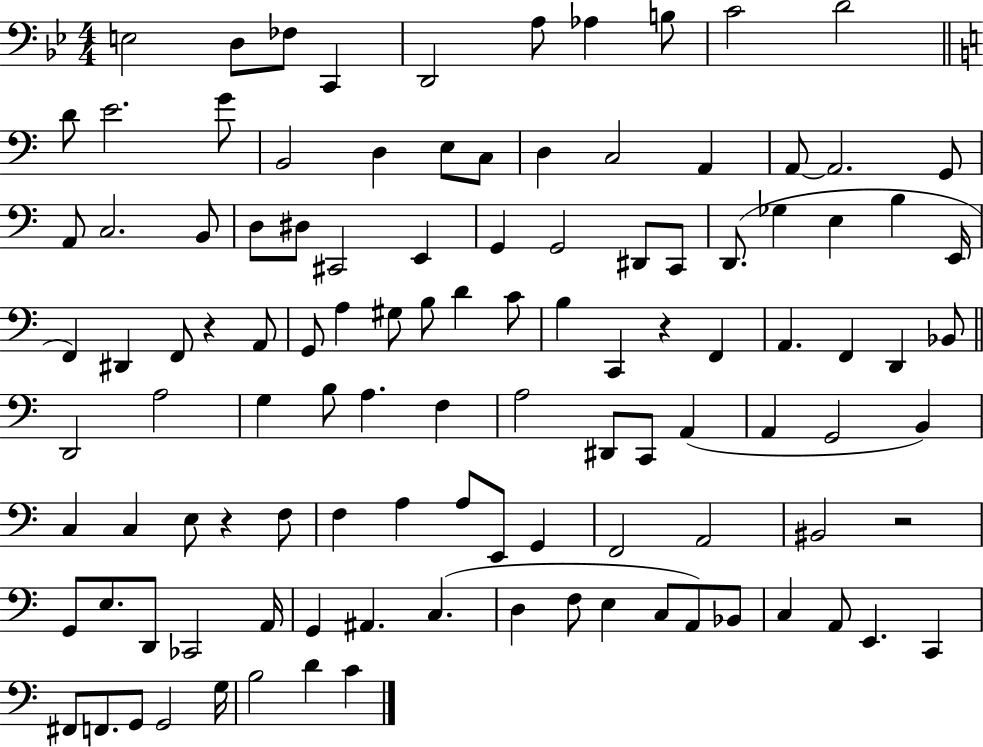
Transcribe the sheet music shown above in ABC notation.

X:1
T:
M:4/4
L:1/8
K:Bb clef=bass
=E,4 D, _F, C,,2 | D,,4 A, _A,2 =B, | C4 D4 ||
K:Am clef=bass
D E6 G | B,,4 D,2 E, C, | D,2 C,4 A,,2 | A,,- A,,6 G,, |
A,, C,6 B,, | D, ^D, ^C,,4 E,,2 | G,,2 G,,4 ^D,, C,, | (D,,3/2 _G,2 E,2 B,2 E,,/2 |
F,,2) ^D,,2 F,, z2 A,, | G,, A,2 ^G, B, D2 C | B,2 C,,2 z2 F,,2 | A,,3 F,,2 D,,2 _B,, ||
K:C clef=bass
D,,4 A,4 | G,2 B, A,3 F,2 | A,4 ^D,, C,, (A,,2 | A,,2 G,,4 B,,2) |
C,2 C,2 E, z2 F, | F,2 A,2 A, E,, G,,2 | F,,4 A,,4 | ^B,,4 z4 |
G,, E,3/2 D,, _C,,4 A,,/2 | G,,2 ^A,,3 (C,3 | D,2 F, E,2 C, A,,) _B,, | C,2 A,, E,,3 C,,2 |
^F,, =F,,3/2 G,, G,,4 G,/2 | B,4 D2 C2 |]